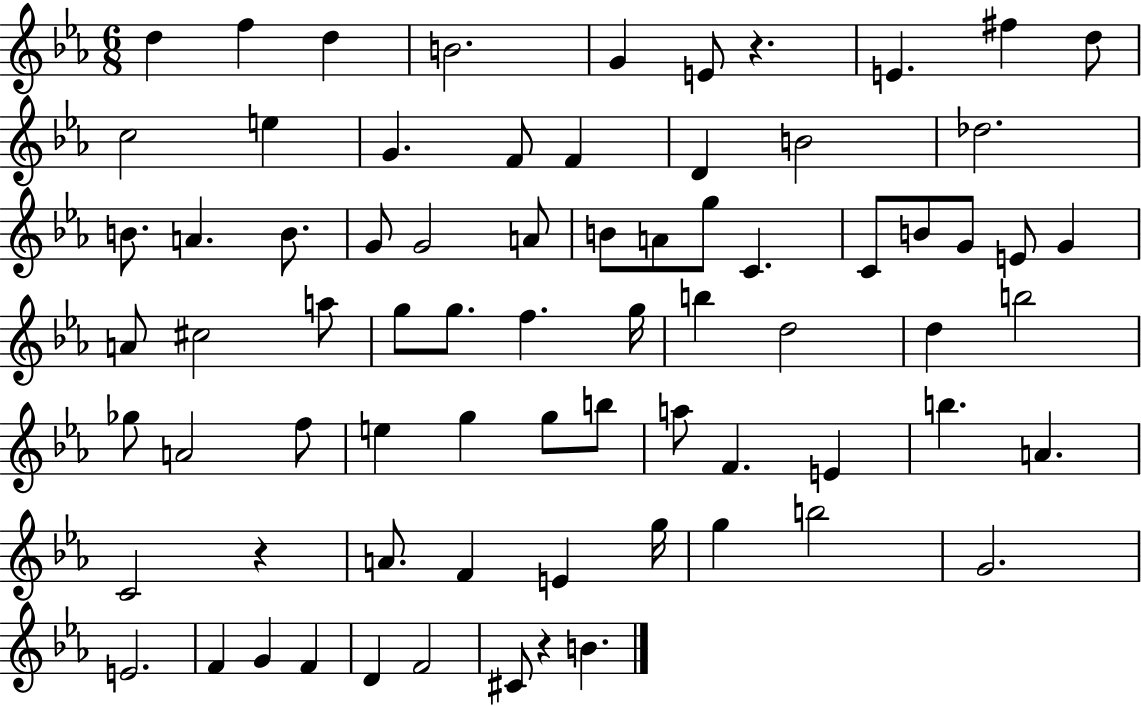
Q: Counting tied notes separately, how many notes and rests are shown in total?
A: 74